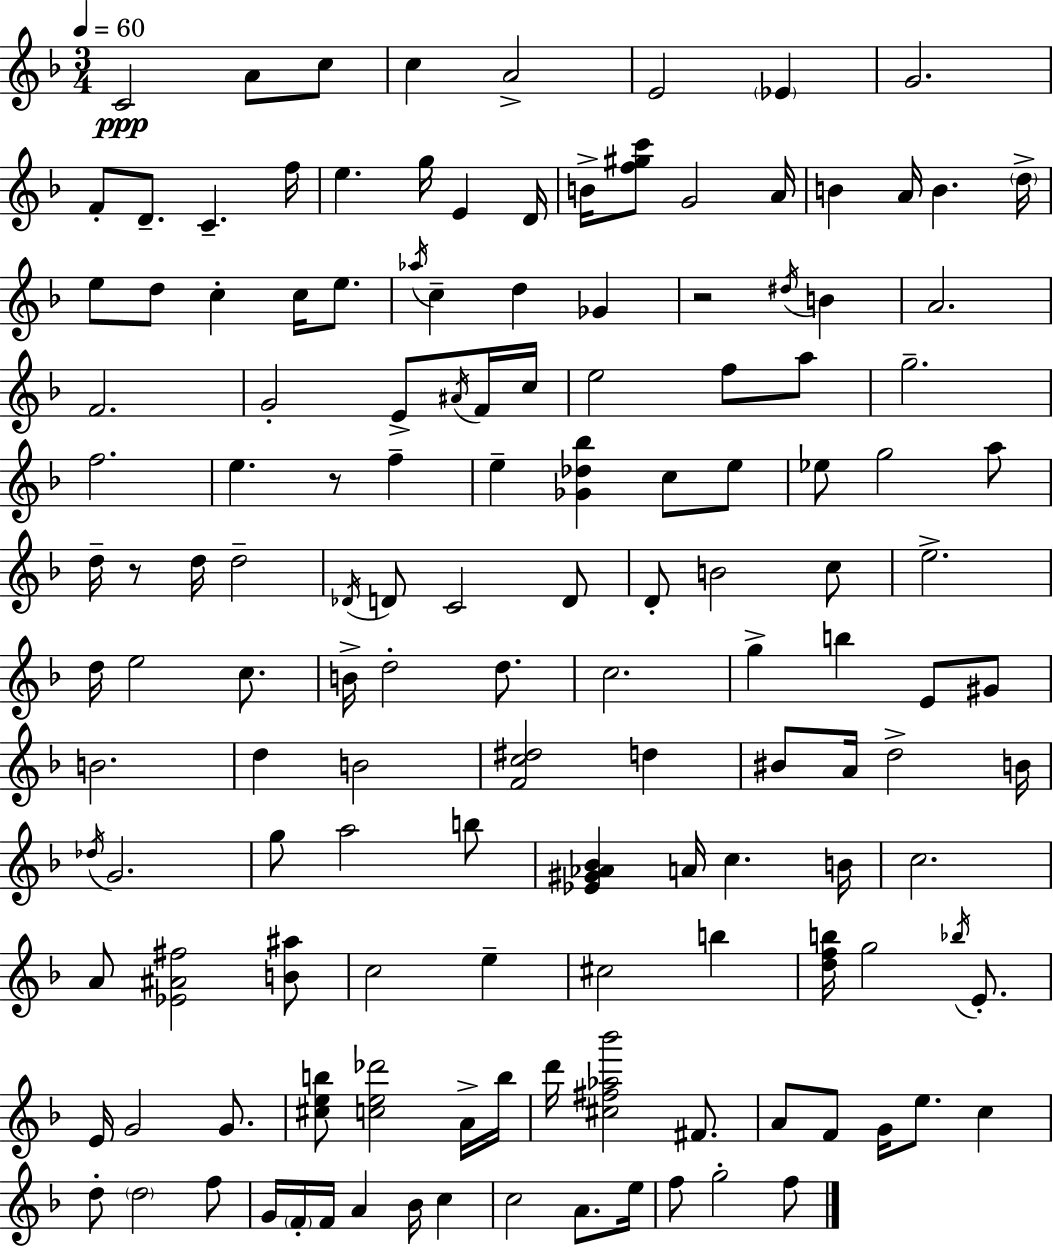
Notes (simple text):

C4/h A4/e C5/e C5/q A4/h E4/h Eb4/q G4/h. F4/e D4/e. C4/q. F5/s E5/q. G5/s E4/q D4/s B4/s [F5,G#5,C6]/e G4/h A4/s B4/q A4/s B4/q. D5/s E5/e D5/e C5/q C5/s E5/e. {Ab5/s} C5/q D5/q Gb4/q R/h {D#5/s} B4/q A4/h. F4/h. G4/h E4/e {A#4/s} F4/s C5/s E5/h F5/e A5/e G5/h. F5/h. E5/q. R/e F5/q E5/q [Gb4,Db5,Bb5]/q C5/e E5/e Eb5/e G5/h A5/e D5/s R/e D5/s D5/h {Db4/s} D4/e C4/h D4/e D4/e B4/h C5/e E5/h. D5/s E5/h C5/e. B4/s D5/h D5/e. C5/h. G5/q B5/q E4/e G#4/e B4/h. D5/q B4/h [F4,C5,D#5]/h D5/q B#4/e A4/s D5/h B4/s {Db5/s} G4/h. G5/e A5/h B5/e [Eb4,G#4,Ab4,Bb4]/q A4/s C5/q. B4/s C5/h. A4/e [Eb4,A#4,F#5]/h [B4,A#5]/e C5/h E5/q C#5/h B5/q [D5,F5,B5]/s G5/h {Bb5/s} E4/e. E4/s G4/h G4/e. [C#5,E5,B5]/e [C5,E5,Db6]/h A4/s B5/s D6/s [C#5,F#5,Ab5,Bb6]/h F#4/e. A4/e F4/e G4/s E5/e. C5/q D5/e D5/h F5/e G4/s F4/s F4/s A4/q Bb4/s C5/q C5/h A4/e. E5/s F5/e G5/h F5/e